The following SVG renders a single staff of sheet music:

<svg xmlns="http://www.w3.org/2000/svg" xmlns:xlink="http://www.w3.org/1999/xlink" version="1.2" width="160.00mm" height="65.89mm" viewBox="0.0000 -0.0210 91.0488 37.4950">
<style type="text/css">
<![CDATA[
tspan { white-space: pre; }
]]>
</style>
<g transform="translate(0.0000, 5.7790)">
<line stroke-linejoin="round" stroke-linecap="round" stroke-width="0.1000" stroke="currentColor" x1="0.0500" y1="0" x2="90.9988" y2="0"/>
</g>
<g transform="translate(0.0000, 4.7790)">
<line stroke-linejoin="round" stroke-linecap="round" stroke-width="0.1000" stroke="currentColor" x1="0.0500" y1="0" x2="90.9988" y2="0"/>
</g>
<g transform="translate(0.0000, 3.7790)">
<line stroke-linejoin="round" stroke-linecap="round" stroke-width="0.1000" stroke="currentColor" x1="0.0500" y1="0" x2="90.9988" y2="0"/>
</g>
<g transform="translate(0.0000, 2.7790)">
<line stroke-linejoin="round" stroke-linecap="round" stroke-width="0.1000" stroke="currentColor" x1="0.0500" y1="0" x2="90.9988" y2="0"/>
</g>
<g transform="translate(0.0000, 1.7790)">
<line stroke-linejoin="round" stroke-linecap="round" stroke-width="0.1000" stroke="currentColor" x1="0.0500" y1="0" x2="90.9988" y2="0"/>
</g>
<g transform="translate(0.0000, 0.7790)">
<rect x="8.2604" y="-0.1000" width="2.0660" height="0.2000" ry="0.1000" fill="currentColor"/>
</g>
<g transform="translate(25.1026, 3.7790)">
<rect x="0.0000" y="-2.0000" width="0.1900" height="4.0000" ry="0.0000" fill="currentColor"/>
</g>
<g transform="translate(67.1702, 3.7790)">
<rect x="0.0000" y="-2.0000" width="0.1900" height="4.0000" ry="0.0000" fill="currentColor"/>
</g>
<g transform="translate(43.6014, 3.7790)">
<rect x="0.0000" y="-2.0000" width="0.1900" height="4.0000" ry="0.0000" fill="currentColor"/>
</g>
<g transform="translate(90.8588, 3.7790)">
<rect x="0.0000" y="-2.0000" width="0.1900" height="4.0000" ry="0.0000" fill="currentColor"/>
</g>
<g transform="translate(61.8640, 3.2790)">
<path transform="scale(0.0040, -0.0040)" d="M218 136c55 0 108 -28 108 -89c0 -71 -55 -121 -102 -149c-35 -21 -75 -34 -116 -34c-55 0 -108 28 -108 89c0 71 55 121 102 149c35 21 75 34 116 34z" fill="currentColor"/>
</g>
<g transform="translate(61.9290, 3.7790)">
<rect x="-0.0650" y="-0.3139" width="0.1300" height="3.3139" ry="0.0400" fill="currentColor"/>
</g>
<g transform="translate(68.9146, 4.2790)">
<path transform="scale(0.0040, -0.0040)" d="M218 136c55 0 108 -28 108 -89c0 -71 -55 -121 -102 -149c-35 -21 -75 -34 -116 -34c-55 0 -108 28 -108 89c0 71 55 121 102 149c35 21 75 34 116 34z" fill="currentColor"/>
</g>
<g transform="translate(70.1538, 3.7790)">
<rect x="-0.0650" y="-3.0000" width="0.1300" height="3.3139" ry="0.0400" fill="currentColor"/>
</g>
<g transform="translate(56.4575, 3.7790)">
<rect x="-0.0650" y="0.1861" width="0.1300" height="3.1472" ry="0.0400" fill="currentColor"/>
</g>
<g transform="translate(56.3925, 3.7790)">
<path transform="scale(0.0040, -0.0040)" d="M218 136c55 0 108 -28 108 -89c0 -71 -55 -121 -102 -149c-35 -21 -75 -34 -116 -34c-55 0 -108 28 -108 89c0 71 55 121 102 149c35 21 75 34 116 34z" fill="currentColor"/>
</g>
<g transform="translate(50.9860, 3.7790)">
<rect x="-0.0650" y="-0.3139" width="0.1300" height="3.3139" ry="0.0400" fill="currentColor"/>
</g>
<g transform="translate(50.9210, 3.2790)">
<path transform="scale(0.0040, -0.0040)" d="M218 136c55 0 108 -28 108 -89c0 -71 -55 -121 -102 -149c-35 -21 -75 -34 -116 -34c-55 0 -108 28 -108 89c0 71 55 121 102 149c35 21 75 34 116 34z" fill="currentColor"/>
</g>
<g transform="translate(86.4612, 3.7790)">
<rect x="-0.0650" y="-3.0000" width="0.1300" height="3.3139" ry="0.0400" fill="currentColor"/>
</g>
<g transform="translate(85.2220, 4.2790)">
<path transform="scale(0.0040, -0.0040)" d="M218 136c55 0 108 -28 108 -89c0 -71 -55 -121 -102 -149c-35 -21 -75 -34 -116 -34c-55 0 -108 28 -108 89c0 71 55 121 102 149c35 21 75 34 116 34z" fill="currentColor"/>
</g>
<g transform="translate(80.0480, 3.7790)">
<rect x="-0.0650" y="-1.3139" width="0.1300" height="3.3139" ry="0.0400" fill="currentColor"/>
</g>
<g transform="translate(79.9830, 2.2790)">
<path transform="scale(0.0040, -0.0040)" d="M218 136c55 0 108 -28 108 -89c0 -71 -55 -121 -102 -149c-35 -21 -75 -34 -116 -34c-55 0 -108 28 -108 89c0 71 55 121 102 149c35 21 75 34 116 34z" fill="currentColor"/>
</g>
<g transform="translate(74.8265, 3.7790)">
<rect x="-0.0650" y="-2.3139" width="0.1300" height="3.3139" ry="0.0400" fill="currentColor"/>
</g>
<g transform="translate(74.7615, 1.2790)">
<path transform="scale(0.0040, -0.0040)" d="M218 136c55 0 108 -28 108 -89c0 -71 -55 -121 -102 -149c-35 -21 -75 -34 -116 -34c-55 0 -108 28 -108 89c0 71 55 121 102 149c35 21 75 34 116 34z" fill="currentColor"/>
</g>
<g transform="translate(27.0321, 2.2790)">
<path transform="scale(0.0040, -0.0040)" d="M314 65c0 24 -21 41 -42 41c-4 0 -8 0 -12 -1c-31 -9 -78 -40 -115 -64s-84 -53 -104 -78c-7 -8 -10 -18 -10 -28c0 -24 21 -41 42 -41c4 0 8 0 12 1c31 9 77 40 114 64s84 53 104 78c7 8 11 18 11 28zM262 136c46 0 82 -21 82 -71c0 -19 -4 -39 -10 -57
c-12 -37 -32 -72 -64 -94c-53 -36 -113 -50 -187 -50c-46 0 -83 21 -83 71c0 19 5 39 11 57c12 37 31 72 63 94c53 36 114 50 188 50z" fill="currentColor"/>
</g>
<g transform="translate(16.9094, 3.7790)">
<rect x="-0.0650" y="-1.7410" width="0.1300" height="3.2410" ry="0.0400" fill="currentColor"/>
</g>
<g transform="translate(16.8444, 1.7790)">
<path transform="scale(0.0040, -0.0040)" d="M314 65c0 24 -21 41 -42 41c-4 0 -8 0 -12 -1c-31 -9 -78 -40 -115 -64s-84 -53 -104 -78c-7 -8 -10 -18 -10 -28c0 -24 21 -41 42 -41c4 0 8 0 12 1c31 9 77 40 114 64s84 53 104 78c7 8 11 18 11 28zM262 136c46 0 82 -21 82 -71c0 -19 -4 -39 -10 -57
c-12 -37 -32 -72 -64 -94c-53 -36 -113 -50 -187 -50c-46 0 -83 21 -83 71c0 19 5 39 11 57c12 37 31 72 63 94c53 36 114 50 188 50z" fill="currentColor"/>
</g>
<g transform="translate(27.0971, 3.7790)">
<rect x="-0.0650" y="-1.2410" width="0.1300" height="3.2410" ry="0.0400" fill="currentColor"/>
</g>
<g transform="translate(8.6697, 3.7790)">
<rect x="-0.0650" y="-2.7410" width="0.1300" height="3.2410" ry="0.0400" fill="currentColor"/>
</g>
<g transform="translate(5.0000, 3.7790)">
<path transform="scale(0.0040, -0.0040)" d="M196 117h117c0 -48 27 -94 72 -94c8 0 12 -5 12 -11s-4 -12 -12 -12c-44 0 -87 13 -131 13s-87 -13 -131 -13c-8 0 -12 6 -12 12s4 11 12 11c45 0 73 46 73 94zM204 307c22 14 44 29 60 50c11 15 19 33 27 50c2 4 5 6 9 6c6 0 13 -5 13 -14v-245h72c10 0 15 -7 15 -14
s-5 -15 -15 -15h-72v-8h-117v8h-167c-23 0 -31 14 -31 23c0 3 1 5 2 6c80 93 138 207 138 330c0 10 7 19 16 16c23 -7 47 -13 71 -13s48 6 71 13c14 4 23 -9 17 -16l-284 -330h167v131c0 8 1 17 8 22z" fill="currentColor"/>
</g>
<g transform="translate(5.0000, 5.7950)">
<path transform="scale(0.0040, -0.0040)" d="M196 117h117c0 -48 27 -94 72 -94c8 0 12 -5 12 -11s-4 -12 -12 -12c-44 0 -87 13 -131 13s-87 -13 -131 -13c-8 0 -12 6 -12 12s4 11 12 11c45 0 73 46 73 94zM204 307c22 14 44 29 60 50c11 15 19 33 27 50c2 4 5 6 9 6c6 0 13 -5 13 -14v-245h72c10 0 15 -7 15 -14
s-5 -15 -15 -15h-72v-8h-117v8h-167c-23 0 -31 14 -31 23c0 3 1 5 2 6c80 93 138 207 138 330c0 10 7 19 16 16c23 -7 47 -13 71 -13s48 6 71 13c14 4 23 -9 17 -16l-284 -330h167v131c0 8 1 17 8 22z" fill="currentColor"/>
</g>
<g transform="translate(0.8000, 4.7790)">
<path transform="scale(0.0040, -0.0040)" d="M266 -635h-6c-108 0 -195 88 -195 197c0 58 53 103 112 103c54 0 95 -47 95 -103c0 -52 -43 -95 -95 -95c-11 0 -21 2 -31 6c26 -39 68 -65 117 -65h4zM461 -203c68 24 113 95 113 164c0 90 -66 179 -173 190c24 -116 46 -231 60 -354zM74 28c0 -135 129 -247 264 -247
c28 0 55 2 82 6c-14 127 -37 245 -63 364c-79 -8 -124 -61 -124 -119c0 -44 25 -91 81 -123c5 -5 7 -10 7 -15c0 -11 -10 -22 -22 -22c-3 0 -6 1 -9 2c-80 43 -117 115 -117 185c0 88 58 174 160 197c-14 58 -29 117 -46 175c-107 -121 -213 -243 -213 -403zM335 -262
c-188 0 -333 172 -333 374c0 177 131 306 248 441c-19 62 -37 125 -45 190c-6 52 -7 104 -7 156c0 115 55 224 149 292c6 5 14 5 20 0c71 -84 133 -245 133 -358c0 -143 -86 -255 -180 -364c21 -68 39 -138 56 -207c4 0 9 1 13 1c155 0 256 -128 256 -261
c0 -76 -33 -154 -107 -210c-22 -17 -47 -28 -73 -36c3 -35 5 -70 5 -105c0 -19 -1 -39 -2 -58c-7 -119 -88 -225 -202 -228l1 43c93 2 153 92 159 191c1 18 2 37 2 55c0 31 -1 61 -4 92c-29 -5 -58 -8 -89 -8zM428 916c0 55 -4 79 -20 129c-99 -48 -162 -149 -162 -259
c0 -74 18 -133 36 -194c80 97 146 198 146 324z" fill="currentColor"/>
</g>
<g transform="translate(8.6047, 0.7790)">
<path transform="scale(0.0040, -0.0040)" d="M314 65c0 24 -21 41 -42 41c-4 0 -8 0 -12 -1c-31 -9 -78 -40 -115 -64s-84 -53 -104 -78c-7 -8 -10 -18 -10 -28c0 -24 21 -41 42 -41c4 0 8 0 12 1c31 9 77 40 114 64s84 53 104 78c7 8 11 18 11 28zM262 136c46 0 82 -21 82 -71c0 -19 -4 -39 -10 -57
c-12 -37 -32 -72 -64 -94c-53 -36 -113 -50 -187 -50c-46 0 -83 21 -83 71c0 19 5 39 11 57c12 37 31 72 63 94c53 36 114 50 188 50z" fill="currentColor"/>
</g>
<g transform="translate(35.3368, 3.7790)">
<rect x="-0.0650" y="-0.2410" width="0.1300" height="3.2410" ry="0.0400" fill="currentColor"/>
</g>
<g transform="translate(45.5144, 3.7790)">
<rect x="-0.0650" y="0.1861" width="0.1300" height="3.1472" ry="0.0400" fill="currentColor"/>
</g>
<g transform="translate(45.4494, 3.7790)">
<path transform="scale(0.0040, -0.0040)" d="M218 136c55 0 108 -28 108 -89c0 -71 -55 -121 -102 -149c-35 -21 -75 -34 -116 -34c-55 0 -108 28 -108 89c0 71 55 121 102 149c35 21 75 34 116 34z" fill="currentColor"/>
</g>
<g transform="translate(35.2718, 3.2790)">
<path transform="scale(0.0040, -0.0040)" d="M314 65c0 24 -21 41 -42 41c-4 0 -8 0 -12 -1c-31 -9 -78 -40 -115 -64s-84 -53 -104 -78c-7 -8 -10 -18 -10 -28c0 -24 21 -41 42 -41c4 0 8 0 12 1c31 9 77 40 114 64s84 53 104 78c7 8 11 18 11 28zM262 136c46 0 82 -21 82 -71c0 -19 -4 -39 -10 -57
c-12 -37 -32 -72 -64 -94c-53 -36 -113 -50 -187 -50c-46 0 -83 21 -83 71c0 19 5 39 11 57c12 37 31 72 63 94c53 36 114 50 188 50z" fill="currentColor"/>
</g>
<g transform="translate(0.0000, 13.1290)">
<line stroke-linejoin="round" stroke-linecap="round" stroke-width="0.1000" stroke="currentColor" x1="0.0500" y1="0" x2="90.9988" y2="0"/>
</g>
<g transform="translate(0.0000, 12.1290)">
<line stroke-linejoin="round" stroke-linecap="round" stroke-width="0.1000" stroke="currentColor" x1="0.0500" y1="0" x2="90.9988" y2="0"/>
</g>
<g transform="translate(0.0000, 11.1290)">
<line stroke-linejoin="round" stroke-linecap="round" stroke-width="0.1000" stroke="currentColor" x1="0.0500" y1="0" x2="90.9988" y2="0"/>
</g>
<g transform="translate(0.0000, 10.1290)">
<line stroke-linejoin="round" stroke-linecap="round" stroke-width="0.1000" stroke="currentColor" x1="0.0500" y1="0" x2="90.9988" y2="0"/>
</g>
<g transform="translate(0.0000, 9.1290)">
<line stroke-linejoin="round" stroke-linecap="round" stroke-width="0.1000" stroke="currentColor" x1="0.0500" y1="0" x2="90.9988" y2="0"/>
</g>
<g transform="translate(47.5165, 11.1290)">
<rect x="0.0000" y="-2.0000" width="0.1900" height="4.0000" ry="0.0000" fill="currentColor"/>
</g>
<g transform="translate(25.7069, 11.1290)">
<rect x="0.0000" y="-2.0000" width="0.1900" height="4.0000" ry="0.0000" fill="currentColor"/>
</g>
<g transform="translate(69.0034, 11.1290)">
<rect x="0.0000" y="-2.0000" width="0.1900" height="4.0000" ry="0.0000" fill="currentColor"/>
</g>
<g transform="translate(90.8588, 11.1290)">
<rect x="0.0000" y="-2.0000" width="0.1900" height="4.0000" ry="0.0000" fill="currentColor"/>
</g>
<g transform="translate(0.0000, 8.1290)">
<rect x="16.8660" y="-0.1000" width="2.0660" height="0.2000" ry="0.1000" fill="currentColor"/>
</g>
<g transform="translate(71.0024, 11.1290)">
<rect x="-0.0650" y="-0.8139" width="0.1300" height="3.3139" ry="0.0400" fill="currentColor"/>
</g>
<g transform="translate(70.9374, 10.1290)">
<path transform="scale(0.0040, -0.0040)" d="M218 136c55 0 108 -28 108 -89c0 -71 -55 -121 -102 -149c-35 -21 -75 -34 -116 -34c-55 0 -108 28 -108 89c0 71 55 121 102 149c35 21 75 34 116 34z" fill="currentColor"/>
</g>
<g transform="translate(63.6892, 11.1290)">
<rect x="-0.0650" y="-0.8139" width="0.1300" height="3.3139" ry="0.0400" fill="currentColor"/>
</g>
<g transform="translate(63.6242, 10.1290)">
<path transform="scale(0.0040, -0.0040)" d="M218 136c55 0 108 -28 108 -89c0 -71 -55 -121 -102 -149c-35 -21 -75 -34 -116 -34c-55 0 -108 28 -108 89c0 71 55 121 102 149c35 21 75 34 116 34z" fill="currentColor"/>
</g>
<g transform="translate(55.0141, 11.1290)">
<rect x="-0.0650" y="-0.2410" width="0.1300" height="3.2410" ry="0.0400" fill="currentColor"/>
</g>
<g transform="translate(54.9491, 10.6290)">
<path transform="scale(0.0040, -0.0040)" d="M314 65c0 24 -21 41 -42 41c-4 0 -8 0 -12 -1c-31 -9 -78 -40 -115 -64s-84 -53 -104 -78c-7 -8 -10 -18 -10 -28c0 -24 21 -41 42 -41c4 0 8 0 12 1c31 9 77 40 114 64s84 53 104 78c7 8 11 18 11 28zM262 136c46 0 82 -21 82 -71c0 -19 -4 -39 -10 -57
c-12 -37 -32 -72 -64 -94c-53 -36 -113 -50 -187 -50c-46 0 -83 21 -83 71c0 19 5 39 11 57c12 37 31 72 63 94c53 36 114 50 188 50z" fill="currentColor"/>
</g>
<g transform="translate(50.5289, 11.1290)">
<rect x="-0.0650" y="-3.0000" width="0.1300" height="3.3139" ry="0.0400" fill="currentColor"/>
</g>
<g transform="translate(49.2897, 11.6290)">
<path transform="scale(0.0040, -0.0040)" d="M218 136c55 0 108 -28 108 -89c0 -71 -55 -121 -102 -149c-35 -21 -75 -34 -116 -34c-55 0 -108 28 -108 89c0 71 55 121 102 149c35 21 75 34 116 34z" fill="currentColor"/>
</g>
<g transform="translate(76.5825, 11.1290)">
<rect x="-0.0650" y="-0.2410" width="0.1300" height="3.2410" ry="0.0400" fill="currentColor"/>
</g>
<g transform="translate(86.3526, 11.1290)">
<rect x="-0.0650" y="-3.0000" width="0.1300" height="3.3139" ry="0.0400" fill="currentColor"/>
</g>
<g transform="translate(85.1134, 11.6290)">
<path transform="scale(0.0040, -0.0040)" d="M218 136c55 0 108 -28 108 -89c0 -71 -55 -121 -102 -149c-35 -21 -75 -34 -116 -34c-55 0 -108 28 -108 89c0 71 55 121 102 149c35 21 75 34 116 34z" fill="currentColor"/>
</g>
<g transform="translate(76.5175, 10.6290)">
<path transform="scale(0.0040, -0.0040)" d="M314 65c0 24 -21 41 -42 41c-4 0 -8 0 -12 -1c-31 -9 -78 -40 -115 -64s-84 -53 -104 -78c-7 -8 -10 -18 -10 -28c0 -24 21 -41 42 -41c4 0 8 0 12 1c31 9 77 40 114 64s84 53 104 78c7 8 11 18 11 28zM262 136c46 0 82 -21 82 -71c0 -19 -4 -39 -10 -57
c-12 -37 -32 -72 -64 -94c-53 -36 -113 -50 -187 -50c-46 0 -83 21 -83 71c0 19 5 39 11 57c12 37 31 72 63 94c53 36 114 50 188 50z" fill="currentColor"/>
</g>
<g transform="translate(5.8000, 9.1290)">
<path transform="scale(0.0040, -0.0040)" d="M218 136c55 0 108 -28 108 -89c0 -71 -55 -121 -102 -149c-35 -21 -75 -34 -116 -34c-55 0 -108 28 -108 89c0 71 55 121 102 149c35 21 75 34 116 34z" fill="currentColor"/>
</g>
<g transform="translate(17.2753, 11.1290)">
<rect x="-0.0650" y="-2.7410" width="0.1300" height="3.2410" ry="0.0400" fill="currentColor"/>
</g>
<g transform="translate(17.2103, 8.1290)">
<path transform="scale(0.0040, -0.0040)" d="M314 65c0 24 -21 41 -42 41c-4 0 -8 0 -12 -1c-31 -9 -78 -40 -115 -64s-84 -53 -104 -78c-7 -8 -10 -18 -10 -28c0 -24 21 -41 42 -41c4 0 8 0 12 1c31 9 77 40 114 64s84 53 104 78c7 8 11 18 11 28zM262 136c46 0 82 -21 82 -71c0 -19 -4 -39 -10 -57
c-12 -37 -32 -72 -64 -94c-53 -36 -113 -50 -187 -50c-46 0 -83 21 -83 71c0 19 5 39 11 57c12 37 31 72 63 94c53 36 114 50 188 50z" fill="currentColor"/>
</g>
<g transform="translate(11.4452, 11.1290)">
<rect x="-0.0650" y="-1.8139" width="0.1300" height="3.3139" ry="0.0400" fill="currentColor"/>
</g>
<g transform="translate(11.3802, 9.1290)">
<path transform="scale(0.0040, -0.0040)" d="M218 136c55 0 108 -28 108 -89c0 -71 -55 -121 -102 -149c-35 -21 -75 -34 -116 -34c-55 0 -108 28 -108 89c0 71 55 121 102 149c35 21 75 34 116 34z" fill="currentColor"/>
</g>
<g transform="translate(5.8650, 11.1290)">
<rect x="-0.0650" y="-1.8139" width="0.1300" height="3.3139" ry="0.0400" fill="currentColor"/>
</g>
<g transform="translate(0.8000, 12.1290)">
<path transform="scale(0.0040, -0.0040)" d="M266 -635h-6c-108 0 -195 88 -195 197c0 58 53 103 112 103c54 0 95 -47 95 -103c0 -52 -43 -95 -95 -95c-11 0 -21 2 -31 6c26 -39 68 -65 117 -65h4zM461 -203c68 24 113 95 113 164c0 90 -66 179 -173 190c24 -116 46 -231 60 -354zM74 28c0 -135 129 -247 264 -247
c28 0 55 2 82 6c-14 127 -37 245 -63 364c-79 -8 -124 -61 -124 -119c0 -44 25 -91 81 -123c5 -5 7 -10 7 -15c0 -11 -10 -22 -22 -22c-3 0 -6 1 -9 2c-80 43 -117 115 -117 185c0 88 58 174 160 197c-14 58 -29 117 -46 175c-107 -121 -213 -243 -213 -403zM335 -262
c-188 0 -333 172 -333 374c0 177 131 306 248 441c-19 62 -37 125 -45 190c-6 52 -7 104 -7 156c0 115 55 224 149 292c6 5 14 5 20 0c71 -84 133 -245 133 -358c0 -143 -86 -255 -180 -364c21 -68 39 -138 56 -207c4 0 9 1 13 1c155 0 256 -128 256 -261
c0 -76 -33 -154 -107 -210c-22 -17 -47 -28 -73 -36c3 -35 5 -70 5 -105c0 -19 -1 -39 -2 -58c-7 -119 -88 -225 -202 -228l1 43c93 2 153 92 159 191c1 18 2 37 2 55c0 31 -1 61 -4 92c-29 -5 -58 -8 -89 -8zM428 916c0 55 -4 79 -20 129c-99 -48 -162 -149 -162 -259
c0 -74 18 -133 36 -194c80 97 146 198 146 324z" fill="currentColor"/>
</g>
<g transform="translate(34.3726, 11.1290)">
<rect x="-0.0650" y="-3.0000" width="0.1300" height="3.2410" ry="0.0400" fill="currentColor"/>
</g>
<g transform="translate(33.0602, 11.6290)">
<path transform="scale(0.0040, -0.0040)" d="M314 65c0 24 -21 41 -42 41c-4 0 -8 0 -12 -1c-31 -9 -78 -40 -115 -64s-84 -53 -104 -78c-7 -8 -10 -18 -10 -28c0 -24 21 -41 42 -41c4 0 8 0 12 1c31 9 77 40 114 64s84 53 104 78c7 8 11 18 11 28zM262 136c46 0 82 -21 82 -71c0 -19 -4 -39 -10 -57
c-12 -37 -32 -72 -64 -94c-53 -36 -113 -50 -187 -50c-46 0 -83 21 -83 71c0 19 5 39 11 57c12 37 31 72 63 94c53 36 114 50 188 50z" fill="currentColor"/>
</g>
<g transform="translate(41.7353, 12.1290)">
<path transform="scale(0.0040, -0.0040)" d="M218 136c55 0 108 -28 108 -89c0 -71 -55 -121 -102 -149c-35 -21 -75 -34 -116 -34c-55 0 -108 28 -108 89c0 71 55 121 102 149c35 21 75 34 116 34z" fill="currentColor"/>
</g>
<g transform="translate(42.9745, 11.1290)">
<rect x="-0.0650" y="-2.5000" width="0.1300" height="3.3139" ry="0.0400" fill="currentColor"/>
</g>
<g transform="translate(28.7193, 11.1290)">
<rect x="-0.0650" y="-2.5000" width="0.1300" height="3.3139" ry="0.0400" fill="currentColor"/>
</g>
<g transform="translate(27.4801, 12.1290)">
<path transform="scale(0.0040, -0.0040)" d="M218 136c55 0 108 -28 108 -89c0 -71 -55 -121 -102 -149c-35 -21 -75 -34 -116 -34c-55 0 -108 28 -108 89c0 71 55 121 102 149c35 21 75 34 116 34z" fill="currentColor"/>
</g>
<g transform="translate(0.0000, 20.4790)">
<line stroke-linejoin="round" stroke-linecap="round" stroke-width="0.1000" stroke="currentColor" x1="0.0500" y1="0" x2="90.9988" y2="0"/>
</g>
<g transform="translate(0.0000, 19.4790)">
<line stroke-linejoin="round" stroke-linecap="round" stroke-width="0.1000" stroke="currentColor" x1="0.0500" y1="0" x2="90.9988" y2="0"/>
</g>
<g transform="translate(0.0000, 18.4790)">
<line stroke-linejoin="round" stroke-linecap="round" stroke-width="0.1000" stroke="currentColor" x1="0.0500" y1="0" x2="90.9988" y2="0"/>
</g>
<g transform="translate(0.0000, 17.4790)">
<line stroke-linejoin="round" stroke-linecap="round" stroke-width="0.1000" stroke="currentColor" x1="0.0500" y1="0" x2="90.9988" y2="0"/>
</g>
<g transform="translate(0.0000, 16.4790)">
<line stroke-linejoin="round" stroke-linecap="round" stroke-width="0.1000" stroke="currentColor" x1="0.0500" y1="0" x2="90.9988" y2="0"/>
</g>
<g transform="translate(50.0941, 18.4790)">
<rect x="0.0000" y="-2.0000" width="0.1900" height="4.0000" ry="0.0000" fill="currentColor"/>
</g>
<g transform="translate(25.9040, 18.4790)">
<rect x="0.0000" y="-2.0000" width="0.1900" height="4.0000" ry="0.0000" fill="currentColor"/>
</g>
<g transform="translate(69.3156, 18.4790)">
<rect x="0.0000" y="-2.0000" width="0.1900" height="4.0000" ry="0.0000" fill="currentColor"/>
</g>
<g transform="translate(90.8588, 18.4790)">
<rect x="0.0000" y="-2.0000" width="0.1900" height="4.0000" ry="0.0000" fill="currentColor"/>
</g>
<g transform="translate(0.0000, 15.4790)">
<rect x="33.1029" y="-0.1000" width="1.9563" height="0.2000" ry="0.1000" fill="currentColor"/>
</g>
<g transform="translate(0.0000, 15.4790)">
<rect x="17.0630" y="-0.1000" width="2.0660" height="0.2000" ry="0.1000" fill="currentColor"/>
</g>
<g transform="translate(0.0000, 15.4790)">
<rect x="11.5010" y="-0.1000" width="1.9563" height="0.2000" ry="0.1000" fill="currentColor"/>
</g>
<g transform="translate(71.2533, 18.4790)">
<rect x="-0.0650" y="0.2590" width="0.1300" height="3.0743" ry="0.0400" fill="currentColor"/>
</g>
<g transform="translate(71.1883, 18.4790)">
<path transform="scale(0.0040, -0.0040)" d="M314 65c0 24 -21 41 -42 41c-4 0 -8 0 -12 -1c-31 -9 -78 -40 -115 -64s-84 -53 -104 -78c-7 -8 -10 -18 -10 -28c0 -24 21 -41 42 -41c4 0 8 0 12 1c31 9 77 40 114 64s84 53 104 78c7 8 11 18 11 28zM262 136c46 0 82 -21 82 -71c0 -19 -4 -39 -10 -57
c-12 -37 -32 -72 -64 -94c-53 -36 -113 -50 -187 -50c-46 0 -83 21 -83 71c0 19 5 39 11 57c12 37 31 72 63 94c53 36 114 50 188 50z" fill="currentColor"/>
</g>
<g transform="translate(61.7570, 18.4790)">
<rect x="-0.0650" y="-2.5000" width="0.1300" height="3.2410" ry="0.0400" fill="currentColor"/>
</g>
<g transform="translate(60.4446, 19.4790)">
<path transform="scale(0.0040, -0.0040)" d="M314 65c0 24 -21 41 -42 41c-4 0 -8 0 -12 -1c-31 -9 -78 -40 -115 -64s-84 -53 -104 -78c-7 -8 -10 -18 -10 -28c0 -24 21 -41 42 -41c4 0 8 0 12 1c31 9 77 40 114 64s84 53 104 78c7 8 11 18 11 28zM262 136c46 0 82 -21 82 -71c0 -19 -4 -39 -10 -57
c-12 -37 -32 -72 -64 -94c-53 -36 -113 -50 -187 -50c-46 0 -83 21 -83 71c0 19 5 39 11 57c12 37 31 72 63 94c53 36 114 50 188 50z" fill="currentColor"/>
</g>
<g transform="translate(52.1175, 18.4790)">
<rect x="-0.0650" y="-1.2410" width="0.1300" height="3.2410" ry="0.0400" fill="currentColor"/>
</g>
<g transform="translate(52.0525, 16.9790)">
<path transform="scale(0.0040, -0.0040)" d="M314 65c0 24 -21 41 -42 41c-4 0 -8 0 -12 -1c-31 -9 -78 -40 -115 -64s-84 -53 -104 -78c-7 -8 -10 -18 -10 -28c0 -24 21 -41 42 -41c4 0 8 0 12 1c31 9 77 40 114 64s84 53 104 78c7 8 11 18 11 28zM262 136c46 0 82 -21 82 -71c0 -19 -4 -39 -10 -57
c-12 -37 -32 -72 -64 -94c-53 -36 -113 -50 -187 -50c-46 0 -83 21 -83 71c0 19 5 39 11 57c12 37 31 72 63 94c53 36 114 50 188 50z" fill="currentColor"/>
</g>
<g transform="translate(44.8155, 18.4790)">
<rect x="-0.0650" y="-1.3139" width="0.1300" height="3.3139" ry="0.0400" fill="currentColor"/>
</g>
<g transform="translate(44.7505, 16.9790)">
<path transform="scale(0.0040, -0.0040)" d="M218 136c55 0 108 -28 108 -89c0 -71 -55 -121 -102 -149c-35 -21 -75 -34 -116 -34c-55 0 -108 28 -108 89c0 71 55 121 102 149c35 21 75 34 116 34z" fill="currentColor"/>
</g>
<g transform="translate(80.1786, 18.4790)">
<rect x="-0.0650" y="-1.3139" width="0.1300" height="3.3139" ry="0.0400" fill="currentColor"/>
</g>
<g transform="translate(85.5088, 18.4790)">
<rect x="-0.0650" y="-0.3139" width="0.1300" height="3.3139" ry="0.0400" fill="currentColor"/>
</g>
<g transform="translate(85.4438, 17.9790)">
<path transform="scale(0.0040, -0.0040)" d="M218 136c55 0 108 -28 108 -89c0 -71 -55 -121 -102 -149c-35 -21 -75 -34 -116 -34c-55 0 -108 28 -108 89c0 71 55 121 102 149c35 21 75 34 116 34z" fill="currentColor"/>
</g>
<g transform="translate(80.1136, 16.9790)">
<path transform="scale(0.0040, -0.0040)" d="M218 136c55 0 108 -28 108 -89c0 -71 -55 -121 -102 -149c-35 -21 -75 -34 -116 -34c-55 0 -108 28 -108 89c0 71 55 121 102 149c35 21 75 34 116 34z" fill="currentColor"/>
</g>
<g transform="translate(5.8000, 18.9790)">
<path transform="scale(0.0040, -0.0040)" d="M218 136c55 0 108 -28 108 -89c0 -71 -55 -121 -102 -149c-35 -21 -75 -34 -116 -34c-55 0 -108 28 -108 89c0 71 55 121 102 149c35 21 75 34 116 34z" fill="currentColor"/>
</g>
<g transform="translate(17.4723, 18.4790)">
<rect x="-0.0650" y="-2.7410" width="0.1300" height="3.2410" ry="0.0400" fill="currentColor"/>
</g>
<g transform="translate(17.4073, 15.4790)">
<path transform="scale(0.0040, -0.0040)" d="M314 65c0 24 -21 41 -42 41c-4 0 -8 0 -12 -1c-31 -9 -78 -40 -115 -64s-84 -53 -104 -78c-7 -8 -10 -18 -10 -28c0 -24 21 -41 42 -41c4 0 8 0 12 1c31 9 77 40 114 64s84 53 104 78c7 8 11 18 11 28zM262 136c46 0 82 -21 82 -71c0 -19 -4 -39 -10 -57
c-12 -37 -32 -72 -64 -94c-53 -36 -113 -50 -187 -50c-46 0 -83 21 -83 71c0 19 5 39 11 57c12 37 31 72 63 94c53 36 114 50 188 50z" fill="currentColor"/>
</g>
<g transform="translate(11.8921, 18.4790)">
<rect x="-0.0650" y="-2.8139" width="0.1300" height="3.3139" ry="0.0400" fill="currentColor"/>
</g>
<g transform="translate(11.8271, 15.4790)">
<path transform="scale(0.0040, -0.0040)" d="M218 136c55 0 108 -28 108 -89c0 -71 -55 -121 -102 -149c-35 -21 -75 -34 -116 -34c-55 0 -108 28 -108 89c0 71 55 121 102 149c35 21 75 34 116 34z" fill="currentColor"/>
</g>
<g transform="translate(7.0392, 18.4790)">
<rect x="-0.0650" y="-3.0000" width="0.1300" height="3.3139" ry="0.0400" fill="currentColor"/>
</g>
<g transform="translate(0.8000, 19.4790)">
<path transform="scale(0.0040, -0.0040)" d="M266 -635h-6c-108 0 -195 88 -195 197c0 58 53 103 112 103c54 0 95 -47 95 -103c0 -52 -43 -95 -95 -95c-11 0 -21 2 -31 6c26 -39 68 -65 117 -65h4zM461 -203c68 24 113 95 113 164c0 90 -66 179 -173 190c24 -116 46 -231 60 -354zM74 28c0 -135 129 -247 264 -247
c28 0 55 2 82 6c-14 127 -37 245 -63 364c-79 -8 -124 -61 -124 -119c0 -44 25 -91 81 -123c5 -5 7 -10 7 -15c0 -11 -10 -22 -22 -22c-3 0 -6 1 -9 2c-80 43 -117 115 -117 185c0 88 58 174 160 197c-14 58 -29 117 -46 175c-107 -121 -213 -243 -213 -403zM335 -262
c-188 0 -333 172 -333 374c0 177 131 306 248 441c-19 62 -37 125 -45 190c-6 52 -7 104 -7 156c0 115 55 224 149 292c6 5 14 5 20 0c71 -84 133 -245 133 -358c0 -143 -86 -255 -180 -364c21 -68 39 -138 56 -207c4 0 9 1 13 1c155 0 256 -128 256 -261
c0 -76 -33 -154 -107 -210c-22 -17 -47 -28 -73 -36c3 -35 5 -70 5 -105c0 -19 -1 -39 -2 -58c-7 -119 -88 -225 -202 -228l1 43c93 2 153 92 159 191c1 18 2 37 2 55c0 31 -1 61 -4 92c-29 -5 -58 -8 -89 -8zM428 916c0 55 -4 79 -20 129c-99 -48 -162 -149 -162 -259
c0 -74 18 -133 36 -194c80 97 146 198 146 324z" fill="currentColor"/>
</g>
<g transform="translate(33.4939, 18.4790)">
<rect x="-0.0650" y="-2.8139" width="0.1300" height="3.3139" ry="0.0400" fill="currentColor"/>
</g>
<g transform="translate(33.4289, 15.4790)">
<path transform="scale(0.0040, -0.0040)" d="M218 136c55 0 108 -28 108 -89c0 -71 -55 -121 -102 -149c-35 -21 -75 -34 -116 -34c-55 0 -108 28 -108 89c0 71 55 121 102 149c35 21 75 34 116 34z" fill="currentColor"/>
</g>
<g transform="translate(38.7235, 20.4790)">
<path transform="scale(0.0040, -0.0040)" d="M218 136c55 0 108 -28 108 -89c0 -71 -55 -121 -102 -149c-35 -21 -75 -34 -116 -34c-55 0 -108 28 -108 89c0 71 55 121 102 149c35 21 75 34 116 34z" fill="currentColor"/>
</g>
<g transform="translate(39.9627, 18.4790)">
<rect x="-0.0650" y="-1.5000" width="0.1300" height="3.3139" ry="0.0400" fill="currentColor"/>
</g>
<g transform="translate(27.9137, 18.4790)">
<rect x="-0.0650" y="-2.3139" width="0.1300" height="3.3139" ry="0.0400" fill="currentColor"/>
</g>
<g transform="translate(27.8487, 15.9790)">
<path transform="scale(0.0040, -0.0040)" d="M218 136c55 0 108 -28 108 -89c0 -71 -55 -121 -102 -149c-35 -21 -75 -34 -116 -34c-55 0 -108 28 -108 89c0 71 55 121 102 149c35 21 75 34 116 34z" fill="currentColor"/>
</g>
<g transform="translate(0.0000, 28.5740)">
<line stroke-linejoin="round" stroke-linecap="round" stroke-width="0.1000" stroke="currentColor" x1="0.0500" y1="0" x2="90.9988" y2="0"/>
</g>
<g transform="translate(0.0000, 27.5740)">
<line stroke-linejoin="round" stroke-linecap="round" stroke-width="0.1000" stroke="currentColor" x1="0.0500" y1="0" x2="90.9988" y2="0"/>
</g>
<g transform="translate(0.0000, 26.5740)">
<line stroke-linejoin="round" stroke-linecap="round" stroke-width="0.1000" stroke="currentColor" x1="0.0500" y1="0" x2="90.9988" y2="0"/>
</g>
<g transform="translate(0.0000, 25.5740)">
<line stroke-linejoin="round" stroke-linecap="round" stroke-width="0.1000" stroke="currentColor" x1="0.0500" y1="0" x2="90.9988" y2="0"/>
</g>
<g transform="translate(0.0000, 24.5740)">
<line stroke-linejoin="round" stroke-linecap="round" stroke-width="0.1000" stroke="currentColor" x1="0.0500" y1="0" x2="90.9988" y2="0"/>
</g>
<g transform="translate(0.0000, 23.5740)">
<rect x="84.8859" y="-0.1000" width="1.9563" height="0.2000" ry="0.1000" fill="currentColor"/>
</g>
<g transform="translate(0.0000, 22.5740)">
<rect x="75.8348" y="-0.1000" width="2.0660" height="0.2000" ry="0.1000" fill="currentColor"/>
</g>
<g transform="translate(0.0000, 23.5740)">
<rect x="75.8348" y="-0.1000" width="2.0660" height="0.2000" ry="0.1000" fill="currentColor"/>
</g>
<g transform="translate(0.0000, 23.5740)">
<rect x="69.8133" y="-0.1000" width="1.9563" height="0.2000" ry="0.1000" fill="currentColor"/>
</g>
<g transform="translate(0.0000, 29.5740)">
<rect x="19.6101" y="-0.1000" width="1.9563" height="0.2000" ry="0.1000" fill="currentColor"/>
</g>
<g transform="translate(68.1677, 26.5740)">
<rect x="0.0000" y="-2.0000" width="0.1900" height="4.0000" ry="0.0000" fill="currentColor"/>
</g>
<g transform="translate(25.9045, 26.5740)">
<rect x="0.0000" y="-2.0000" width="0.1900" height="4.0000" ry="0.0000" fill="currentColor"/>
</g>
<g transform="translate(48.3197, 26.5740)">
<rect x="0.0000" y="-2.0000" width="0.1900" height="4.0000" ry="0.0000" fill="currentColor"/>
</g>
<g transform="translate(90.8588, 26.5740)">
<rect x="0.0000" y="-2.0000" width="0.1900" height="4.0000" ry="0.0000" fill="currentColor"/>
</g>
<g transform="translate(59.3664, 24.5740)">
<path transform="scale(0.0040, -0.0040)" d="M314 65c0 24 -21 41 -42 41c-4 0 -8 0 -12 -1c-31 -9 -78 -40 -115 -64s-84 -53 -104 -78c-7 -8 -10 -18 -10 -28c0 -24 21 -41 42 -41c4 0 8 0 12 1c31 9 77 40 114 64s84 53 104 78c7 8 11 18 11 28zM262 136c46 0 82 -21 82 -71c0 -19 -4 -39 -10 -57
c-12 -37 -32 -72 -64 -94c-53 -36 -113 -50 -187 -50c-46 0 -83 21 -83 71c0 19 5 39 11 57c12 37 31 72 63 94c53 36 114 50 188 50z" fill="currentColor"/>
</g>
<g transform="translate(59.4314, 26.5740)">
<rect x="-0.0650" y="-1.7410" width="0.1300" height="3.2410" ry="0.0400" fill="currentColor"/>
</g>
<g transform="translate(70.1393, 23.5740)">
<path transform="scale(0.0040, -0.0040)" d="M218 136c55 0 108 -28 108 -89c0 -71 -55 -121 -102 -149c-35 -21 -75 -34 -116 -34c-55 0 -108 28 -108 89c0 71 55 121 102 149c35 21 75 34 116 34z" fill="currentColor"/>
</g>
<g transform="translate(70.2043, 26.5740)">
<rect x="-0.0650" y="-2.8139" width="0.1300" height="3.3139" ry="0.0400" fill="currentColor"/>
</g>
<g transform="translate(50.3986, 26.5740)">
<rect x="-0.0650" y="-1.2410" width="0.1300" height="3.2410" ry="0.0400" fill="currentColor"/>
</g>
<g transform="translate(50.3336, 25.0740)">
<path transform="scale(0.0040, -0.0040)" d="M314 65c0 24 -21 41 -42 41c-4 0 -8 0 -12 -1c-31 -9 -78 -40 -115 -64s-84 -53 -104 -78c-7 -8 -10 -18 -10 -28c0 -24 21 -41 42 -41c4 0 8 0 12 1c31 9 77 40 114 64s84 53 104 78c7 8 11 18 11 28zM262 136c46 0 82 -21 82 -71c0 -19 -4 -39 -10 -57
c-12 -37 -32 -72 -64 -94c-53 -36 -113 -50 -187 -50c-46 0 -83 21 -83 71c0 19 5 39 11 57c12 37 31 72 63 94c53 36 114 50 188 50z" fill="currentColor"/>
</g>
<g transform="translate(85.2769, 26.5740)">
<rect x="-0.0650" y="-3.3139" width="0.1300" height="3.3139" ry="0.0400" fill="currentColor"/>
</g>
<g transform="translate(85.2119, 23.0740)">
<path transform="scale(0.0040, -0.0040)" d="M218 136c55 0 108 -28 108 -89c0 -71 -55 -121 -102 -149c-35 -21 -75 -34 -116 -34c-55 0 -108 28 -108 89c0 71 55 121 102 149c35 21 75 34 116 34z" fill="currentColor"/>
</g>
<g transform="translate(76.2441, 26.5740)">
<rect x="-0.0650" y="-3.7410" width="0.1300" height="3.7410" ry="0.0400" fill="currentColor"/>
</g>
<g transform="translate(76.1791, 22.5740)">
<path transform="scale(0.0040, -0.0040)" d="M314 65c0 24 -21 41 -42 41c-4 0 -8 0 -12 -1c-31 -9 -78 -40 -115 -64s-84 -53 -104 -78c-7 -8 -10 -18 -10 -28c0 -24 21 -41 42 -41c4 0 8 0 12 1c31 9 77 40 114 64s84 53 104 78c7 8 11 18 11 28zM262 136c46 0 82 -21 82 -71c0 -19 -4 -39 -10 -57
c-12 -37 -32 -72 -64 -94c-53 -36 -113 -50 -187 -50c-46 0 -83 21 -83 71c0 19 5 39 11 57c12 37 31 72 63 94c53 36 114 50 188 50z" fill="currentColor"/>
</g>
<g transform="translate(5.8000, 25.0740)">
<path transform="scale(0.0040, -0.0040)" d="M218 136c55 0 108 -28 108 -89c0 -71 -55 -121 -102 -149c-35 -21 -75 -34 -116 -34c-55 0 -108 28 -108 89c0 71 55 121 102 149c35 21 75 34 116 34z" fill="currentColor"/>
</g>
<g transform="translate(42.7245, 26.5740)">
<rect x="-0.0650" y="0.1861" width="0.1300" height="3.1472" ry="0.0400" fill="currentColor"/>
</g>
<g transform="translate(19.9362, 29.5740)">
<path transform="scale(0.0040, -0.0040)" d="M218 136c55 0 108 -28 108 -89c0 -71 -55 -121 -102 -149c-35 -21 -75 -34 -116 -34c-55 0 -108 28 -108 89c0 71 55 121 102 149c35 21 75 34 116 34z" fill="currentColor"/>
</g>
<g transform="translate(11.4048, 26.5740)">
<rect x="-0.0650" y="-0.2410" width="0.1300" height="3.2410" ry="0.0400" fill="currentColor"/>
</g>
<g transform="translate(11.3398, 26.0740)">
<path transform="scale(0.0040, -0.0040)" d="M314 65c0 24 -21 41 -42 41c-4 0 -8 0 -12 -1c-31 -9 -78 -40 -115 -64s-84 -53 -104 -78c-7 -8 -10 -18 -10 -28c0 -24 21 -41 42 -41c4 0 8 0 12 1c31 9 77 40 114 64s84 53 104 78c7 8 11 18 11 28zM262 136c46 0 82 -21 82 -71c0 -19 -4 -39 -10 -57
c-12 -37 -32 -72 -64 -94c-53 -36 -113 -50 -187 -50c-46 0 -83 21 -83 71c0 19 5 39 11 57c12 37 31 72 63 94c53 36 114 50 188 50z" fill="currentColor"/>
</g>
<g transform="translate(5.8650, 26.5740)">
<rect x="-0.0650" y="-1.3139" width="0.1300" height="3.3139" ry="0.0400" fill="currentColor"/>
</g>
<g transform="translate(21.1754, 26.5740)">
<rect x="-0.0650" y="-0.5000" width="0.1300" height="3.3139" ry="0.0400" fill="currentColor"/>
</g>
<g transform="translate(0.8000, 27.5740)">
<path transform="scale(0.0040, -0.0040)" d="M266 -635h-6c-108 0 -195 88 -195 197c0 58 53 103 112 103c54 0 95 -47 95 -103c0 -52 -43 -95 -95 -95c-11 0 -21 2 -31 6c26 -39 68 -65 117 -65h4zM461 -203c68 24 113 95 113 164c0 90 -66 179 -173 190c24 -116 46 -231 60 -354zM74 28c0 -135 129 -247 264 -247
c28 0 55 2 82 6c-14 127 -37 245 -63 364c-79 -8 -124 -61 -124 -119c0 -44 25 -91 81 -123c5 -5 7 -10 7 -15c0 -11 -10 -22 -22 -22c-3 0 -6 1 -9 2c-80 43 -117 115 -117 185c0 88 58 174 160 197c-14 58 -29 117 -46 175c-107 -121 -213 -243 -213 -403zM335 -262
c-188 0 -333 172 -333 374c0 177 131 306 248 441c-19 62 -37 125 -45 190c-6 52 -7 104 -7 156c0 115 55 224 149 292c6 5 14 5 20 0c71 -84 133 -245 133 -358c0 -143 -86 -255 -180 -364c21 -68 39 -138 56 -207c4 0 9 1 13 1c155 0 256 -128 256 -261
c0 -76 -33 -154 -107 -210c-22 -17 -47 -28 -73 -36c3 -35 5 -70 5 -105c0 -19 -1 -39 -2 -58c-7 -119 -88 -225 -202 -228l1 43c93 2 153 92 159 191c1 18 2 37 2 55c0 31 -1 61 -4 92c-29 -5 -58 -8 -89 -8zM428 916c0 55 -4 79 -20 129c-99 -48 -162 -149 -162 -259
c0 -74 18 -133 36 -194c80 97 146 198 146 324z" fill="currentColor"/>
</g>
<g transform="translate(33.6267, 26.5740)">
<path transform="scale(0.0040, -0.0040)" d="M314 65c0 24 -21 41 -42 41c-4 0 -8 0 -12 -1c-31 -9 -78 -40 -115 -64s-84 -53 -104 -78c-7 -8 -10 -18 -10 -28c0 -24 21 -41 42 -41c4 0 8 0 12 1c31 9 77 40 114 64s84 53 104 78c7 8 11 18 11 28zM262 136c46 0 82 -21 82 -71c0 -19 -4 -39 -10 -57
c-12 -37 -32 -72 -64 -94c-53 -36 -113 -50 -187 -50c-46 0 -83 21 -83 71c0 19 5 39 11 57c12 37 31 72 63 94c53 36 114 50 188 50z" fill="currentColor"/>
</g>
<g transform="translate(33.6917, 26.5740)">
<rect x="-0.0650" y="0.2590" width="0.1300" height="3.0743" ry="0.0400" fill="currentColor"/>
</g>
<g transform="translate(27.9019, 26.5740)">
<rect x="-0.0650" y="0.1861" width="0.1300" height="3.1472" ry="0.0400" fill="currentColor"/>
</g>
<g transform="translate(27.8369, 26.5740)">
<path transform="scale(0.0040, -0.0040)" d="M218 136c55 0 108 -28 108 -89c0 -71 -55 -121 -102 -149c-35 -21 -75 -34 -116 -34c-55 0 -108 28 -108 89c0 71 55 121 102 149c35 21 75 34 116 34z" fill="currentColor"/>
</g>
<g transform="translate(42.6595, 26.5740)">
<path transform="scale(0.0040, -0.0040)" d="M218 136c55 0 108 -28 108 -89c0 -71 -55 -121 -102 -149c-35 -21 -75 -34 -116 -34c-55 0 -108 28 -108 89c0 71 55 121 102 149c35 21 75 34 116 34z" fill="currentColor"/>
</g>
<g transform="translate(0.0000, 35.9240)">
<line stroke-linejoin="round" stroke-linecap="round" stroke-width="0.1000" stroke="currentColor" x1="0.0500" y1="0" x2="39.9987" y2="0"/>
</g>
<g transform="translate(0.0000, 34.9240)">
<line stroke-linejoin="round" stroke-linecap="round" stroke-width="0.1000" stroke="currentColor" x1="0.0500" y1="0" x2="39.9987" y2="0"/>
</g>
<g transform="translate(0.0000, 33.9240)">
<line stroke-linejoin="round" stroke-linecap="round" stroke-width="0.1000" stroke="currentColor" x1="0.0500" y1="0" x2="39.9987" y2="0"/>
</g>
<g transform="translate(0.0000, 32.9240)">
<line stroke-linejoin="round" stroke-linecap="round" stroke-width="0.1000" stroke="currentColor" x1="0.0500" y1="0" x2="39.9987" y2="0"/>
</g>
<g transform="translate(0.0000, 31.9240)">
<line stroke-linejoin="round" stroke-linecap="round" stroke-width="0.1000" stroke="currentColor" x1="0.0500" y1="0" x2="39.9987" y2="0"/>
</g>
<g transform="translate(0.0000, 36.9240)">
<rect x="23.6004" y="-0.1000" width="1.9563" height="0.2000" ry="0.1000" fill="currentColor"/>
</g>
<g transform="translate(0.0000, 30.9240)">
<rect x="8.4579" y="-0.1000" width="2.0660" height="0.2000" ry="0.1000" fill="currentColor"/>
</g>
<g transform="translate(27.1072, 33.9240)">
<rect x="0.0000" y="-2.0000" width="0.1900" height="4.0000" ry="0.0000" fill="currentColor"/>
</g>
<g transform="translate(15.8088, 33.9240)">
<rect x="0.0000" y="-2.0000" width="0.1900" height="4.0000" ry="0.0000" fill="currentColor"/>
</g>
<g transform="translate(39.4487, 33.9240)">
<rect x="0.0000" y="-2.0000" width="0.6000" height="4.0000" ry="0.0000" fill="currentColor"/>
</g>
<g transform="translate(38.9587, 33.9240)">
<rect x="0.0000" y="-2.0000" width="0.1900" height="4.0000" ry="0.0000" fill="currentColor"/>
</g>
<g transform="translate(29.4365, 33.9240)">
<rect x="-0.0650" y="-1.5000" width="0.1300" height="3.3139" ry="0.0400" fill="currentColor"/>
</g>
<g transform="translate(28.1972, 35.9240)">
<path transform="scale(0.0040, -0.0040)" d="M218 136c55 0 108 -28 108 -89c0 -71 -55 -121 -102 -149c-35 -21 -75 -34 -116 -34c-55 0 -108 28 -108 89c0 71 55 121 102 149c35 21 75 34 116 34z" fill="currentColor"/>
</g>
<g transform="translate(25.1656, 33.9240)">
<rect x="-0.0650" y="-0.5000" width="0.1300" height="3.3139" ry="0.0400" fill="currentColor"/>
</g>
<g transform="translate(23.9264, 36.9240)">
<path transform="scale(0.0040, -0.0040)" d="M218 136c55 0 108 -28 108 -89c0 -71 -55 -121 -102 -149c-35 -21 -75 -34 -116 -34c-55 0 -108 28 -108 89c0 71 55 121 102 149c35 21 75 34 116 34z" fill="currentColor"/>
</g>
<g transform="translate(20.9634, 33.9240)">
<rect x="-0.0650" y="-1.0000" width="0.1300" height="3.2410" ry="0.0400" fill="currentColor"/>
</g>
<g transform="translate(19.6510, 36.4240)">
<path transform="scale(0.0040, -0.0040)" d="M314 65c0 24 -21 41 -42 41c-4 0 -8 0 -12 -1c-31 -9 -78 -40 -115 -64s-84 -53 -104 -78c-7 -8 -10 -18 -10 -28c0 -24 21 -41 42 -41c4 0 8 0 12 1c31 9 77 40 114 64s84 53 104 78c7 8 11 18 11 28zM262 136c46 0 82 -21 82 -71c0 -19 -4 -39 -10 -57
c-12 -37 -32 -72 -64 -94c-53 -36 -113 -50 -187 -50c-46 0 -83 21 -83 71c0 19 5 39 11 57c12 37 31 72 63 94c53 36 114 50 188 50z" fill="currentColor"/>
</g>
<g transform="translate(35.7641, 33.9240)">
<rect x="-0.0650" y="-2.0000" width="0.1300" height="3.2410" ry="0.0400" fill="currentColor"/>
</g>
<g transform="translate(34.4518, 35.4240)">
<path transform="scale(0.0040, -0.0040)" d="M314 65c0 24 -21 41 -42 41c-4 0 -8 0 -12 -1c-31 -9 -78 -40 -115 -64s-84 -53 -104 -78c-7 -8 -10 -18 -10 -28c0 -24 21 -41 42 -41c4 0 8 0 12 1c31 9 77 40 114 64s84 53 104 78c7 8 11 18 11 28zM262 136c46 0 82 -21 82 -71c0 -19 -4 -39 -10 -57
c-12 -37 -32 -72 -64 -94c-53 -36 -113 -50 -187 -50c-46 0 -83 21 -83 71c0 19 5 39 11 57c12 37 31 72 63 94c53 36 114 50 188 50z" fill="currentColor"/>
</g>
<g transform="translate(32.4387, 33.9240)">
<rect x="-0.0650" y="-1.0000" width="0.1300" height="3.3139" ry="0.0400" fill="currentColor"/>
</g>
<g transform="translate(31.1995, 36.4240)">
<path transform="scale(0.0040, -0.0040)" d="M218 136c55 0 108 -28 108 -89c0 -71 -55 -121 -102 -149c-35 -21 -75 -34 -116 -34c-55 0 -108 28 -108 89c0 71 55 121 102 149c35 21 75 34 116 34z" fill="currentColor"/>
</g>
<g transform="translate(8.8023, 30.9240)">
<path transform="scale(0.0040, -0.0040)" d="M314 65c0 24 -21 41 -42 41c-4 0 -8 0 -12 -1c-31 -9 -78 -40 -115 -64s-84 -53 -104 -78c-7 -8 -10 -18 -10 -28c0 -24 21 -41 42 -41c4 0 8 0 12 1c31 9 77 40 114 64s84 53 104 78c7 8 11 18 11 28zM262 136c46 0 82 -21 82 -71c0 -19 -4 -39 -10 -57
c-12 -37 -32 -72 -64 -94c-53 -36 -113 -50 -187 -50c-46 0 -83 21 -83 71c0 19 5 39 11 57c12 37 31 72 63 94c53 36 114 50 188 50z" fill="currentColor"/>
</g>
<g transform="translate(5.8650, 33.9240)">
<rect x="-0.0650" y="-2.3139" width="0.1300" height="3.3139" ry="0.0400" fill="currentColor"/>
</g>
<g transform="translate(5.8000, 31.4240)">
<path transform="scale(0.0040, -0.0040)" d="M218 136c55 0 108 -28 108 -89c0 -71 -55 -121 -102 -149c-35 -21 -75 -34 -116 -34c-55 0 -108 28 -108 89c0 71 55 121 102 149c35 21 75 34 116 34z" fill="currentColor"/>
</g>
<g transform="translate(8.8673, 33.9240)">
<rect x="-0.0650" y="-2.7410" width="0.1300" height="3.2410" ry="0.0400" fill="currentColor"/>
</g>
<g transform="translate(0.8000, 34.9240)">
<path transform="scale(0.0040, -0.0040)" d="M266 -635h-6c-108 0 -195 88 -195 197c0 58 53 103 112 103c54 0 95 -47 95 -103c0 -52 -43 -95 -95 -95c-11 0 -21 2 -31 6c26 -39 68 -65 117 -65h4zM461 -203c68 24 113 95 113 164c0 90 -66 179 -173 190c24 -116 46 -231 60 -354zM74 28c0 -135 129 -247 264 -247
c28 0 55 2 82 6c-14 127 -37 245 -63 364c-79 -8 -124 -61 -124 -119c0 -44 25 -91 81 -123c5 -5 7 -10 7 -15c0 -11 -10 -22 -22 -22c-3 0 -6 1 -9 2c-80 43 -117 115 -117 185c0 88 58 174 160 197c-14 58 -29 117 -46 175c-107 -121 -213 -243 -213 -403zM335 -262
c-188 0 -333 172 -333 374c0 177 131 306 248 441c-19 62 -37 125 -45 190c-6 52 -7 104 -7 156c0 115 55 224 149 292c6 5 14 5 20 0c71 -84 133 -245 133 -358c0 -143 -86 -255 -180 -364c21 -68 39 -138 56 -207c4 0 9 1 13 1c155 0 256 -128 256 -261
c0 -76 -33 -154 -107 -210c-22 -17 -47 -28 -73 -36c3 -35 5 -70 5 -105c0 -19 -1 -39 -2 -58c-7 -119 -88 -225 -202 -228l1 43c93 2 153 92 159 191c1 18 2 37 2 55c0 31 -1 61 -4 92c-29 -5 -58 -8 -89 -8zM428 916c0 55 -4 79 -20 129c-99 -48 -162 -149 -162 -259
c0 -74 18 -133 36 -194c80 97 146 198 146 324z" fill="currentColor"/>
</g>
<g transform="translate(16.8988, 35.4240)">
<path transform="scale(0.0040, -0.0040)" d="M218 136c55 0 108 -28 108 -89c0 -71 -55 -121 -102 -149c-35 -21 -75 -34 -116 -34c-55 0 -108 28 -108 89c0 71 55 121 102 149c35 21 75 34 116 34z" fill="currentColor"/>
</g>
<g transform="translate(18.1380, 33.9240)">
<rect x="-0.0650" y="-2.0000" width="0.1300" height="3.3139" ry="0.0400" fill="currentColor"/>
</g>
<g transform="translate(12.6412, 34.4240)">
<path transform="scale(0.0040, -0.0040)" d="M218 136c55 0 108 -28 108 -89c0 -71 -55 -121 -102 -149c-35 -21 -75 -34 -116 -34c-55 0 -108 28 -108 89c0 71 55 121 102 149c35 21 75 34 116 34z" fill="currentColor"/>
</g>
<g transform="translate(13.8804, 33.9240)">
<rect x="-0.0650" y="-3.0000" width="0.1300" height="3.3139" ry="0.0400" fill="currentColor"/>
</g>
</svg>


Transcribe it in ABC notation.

X:1
T:
M:4/4
L:1/8
K:C
a4 f4 | e4 c4 | B2 c2 B2 c2 | A2 g2 e2 A2 |
f2 f2 a4 | G2 A4 G2 | A2 c4 d2 | d2 c4 A2 |
A2 a2 a4 | g2 a2 E2 e2 | e4 G4 | B4 e2 c2 |
e2 c4 C2 | B2 B4 B2 | e4 f4 | a2 c'4 b2 |
g2 a4 A2 | F2 D4 C2 | E2 D2 F4 |]